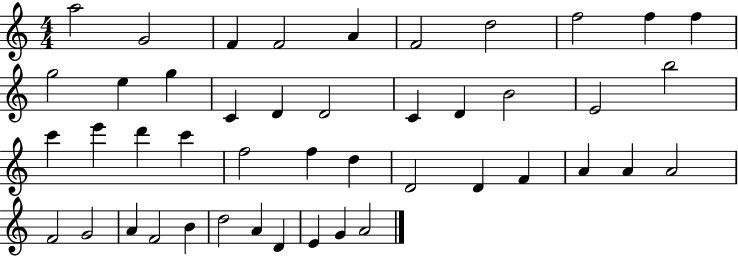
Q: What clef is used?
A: treble